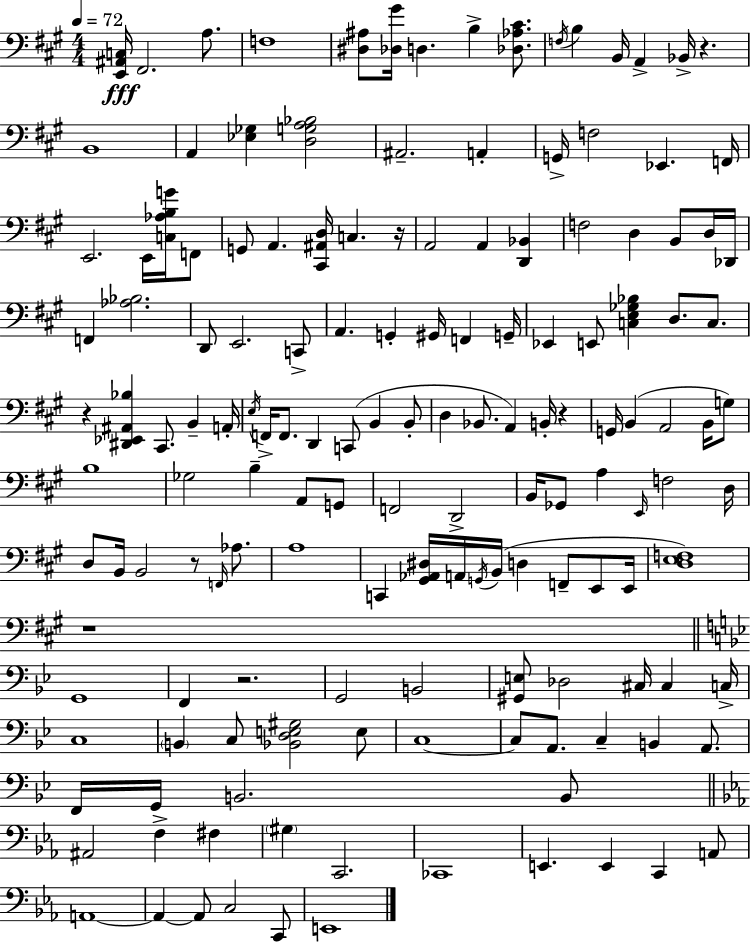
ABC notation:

X:1
T:
M:4/4
L:1/8
Q:1/4=72
K:A clef=bass
!fff![E,,^A,,=C,]/2 F,,6 =A,3/2 | =F,8 | [^D,^A,] [_D,G]/2 =D,3 !accent!B,2 [_D,_A,C]3/2 | {/=F,/2} B,2 B,,/2 !accent!A,,2 !accent!_B,,/2 z3 |
B,,8 | A,,2 [_E,_G,]2 [D,=G,A,_B,]4 | !tenuto!^A,,6 .=A,,2 | !accent!=G,,/2 =F,4 _E,,3 =F,,/2 |
E,,6 E,,/2 [=C,_A,B,=G]/2 =F,, | =G,, A,,3 [C,,^A,,D,]/2 =C,3 z/2 | A,,4 A,,2 [D,,_B,,]2 | =F,4 D,2 B,, D,/2 _D,,/2 |
=F,,2 [_A,_B,]6 | D,, E,,6 !accent!=C,, | A,,3 .=G,,2 ^G,,/2 =F,,2 !tenuto!=G,,/2 | _E,,2 =E,, [=C,=E,_G,_B,]2 D,3/2 =C,3/2 |
z2 [^D,,_E,,^A,,_B,]2 C,,3/2 !tenuto!=B,,2 .=A,,/2 | {/E,/2} !accent!=F,,/2 =F,,3/2 D,,2 (=C,, B,,2 .B,, | D,2 _B,,3/2 A,,2) .=B,,/2 z2 | =G,,/2 (B,,2 A,,4 B,,/2 =G,) |
B,8 | _G,4 !tenuto!B,2 A,, =G,, | =F,,4 !accent!D,,4 | B,,/2 _G,, A,2 {E,,/2} =F,4 D,/2 |
D, B,,/2 B,,4 z {=F,,/2} _A,3/2 | A,8 | =C,,2 [G,,_A,,^D,]/2 =A,,/2 {/=G,,/2} (B,,/2 =D,2 !tenuto!=F,, E,, E,,/2 | [D,E,=F,]8) |
z8 ||
K:Gm clef=bass
G,,8 | F,,2 z6 | G,,4 =B,,4 | [^G,,=E,] _D,4 ^C,/2 ^C,2 !accent!=C,/2 |
C,8 | =B,,2 C, [_B,,D,=E,^G,]4 =E, | C,8- | C, A,,3/2 !tenuto!C,2 =B,,2 A,,3/2 |
F,,/2 G,,/2 =B,,6 =B,, ||
K:Eb clef=bass
^A,,4 !accent!F,2 ^F,2 | ^G,2 C,,6 | _C,,8 | =E,,3 =E,,2 C,,2 =A,, |
=A,,8- | =A,,2- =A,, C,4 C,, | =E,,8 |]